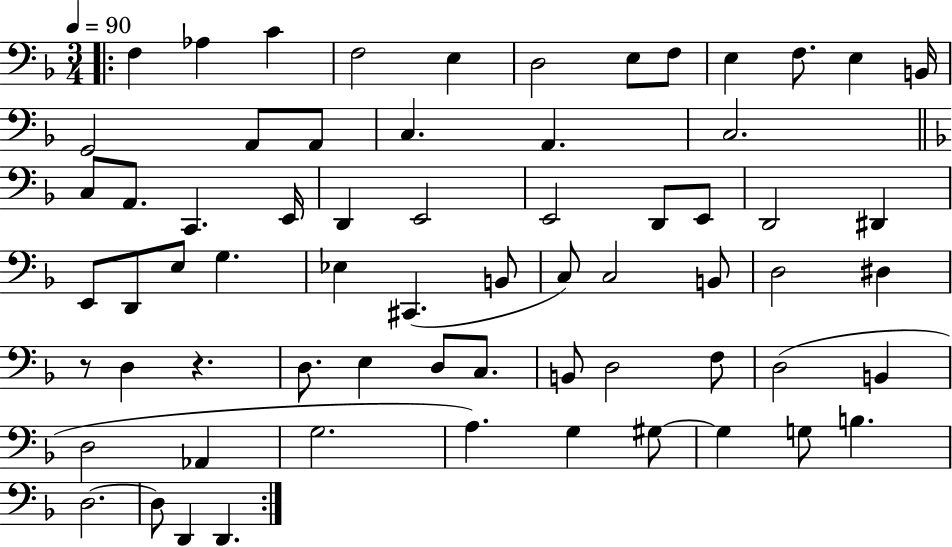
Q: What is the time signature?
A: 3/4